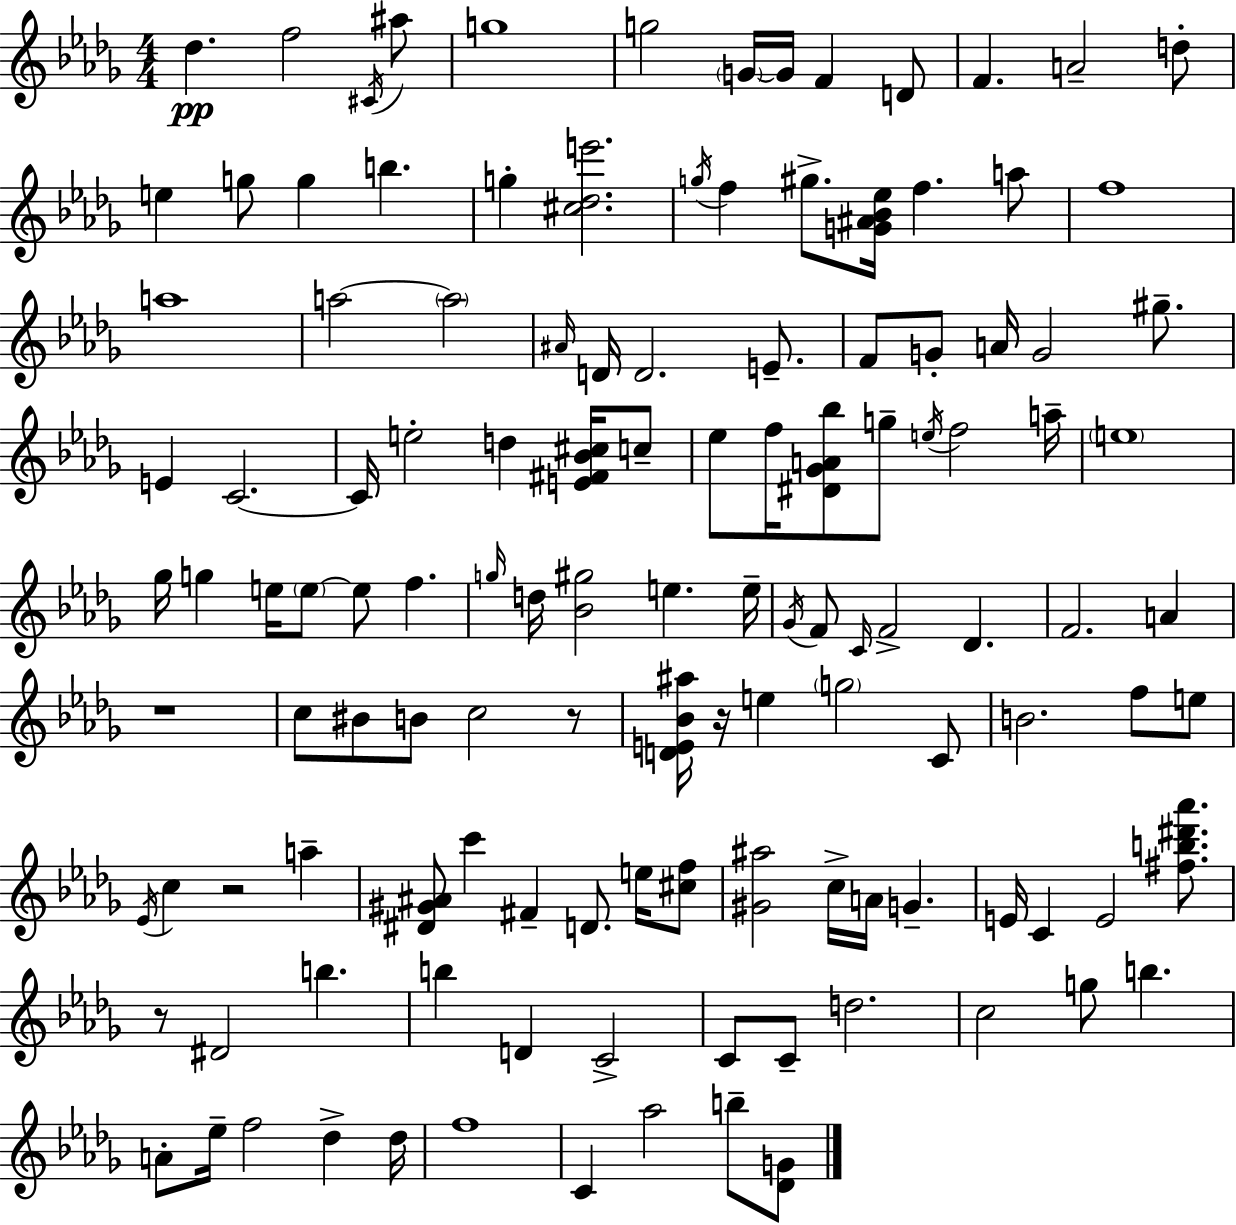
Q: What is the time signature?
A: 4/4